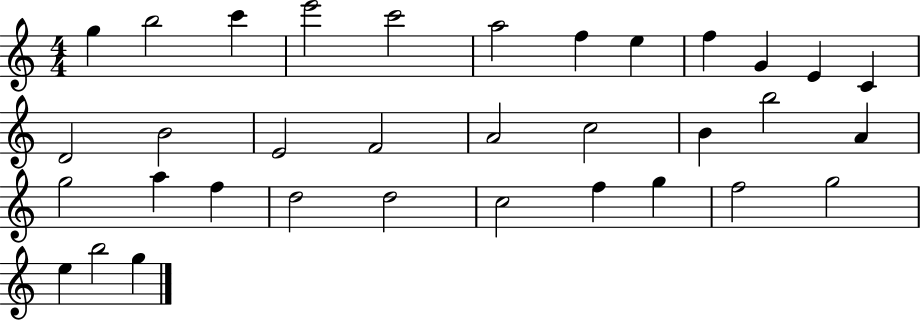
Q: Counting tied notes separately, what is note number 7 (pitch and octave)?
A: F5